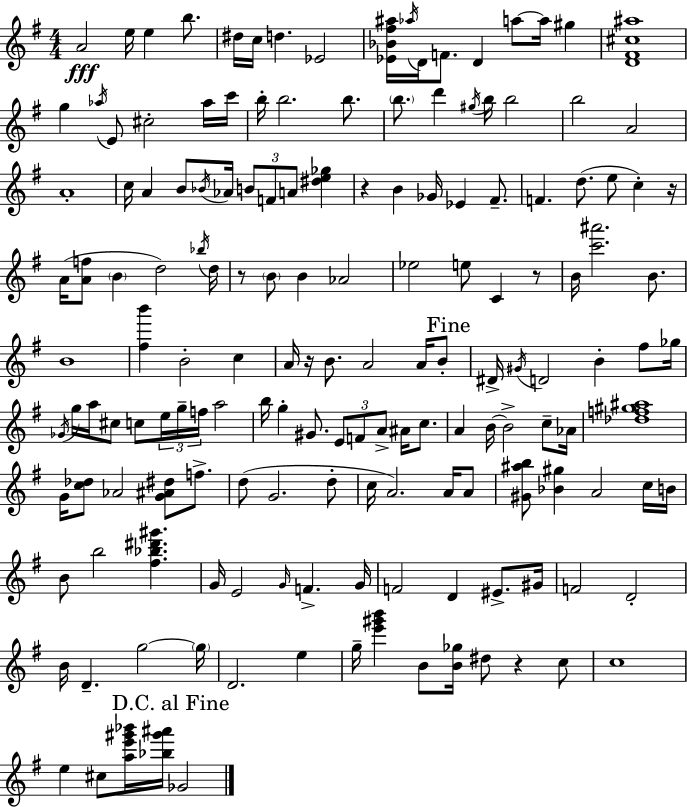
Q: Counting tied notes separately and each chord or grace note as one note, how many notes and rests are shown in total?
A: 159